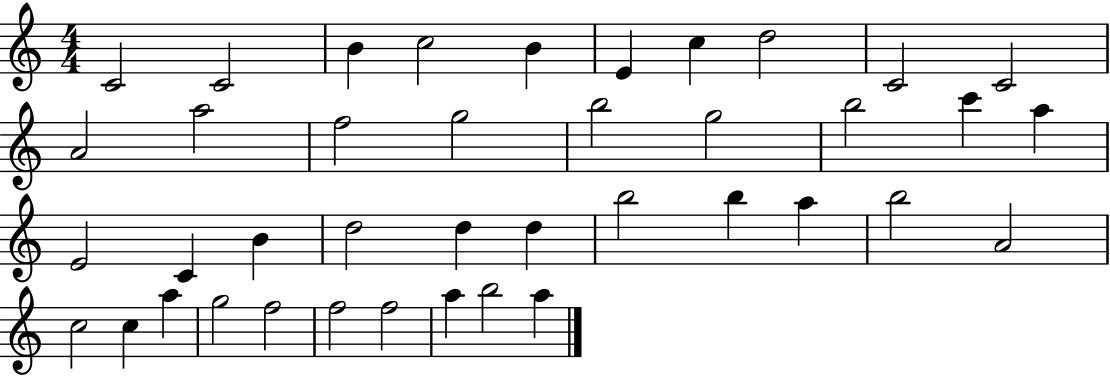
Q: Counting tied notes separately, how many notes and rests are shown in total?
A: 40